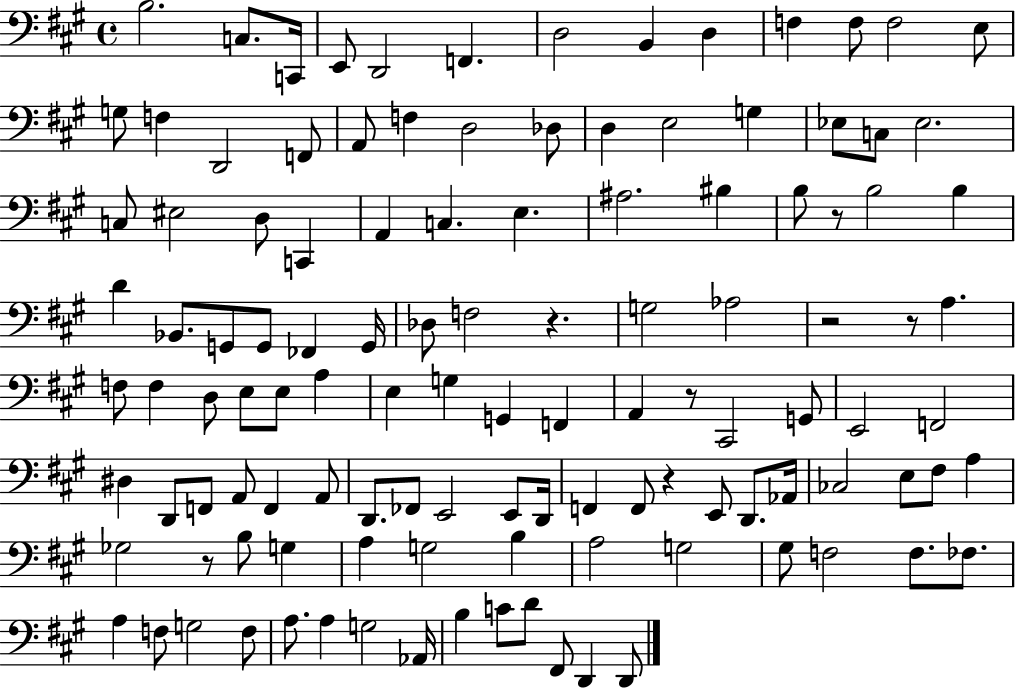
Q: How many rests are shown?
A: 7